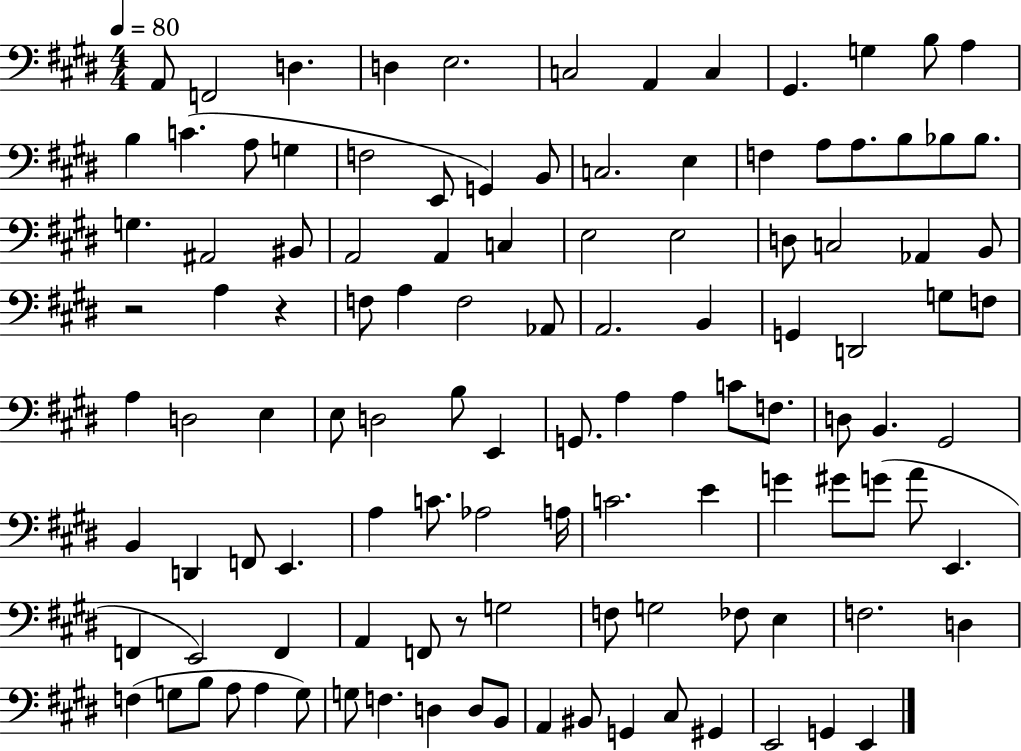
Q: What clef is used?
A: bass